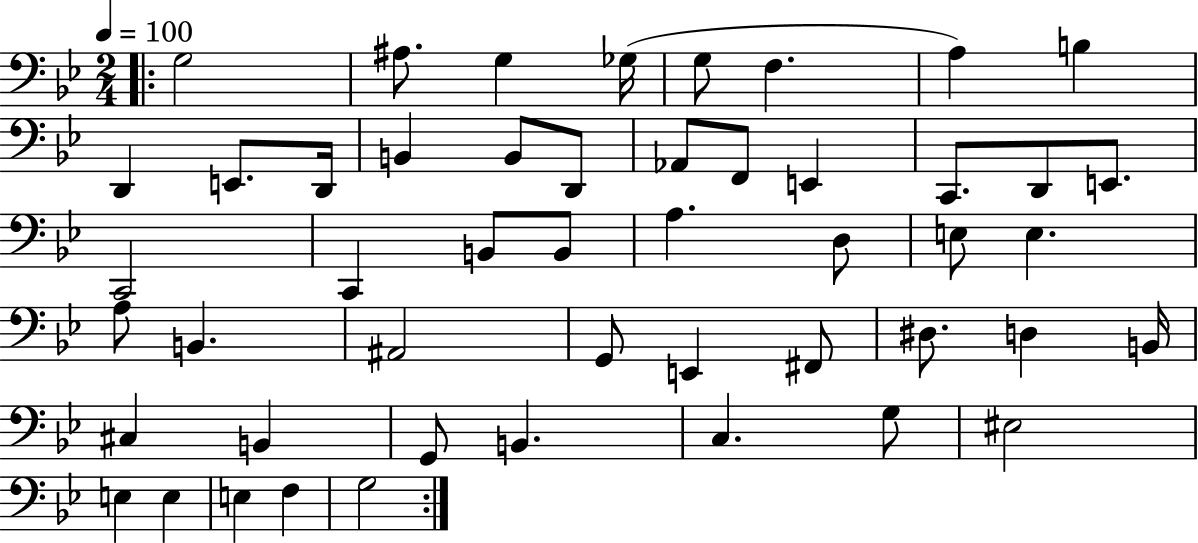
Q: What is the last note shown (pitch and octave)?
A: G3